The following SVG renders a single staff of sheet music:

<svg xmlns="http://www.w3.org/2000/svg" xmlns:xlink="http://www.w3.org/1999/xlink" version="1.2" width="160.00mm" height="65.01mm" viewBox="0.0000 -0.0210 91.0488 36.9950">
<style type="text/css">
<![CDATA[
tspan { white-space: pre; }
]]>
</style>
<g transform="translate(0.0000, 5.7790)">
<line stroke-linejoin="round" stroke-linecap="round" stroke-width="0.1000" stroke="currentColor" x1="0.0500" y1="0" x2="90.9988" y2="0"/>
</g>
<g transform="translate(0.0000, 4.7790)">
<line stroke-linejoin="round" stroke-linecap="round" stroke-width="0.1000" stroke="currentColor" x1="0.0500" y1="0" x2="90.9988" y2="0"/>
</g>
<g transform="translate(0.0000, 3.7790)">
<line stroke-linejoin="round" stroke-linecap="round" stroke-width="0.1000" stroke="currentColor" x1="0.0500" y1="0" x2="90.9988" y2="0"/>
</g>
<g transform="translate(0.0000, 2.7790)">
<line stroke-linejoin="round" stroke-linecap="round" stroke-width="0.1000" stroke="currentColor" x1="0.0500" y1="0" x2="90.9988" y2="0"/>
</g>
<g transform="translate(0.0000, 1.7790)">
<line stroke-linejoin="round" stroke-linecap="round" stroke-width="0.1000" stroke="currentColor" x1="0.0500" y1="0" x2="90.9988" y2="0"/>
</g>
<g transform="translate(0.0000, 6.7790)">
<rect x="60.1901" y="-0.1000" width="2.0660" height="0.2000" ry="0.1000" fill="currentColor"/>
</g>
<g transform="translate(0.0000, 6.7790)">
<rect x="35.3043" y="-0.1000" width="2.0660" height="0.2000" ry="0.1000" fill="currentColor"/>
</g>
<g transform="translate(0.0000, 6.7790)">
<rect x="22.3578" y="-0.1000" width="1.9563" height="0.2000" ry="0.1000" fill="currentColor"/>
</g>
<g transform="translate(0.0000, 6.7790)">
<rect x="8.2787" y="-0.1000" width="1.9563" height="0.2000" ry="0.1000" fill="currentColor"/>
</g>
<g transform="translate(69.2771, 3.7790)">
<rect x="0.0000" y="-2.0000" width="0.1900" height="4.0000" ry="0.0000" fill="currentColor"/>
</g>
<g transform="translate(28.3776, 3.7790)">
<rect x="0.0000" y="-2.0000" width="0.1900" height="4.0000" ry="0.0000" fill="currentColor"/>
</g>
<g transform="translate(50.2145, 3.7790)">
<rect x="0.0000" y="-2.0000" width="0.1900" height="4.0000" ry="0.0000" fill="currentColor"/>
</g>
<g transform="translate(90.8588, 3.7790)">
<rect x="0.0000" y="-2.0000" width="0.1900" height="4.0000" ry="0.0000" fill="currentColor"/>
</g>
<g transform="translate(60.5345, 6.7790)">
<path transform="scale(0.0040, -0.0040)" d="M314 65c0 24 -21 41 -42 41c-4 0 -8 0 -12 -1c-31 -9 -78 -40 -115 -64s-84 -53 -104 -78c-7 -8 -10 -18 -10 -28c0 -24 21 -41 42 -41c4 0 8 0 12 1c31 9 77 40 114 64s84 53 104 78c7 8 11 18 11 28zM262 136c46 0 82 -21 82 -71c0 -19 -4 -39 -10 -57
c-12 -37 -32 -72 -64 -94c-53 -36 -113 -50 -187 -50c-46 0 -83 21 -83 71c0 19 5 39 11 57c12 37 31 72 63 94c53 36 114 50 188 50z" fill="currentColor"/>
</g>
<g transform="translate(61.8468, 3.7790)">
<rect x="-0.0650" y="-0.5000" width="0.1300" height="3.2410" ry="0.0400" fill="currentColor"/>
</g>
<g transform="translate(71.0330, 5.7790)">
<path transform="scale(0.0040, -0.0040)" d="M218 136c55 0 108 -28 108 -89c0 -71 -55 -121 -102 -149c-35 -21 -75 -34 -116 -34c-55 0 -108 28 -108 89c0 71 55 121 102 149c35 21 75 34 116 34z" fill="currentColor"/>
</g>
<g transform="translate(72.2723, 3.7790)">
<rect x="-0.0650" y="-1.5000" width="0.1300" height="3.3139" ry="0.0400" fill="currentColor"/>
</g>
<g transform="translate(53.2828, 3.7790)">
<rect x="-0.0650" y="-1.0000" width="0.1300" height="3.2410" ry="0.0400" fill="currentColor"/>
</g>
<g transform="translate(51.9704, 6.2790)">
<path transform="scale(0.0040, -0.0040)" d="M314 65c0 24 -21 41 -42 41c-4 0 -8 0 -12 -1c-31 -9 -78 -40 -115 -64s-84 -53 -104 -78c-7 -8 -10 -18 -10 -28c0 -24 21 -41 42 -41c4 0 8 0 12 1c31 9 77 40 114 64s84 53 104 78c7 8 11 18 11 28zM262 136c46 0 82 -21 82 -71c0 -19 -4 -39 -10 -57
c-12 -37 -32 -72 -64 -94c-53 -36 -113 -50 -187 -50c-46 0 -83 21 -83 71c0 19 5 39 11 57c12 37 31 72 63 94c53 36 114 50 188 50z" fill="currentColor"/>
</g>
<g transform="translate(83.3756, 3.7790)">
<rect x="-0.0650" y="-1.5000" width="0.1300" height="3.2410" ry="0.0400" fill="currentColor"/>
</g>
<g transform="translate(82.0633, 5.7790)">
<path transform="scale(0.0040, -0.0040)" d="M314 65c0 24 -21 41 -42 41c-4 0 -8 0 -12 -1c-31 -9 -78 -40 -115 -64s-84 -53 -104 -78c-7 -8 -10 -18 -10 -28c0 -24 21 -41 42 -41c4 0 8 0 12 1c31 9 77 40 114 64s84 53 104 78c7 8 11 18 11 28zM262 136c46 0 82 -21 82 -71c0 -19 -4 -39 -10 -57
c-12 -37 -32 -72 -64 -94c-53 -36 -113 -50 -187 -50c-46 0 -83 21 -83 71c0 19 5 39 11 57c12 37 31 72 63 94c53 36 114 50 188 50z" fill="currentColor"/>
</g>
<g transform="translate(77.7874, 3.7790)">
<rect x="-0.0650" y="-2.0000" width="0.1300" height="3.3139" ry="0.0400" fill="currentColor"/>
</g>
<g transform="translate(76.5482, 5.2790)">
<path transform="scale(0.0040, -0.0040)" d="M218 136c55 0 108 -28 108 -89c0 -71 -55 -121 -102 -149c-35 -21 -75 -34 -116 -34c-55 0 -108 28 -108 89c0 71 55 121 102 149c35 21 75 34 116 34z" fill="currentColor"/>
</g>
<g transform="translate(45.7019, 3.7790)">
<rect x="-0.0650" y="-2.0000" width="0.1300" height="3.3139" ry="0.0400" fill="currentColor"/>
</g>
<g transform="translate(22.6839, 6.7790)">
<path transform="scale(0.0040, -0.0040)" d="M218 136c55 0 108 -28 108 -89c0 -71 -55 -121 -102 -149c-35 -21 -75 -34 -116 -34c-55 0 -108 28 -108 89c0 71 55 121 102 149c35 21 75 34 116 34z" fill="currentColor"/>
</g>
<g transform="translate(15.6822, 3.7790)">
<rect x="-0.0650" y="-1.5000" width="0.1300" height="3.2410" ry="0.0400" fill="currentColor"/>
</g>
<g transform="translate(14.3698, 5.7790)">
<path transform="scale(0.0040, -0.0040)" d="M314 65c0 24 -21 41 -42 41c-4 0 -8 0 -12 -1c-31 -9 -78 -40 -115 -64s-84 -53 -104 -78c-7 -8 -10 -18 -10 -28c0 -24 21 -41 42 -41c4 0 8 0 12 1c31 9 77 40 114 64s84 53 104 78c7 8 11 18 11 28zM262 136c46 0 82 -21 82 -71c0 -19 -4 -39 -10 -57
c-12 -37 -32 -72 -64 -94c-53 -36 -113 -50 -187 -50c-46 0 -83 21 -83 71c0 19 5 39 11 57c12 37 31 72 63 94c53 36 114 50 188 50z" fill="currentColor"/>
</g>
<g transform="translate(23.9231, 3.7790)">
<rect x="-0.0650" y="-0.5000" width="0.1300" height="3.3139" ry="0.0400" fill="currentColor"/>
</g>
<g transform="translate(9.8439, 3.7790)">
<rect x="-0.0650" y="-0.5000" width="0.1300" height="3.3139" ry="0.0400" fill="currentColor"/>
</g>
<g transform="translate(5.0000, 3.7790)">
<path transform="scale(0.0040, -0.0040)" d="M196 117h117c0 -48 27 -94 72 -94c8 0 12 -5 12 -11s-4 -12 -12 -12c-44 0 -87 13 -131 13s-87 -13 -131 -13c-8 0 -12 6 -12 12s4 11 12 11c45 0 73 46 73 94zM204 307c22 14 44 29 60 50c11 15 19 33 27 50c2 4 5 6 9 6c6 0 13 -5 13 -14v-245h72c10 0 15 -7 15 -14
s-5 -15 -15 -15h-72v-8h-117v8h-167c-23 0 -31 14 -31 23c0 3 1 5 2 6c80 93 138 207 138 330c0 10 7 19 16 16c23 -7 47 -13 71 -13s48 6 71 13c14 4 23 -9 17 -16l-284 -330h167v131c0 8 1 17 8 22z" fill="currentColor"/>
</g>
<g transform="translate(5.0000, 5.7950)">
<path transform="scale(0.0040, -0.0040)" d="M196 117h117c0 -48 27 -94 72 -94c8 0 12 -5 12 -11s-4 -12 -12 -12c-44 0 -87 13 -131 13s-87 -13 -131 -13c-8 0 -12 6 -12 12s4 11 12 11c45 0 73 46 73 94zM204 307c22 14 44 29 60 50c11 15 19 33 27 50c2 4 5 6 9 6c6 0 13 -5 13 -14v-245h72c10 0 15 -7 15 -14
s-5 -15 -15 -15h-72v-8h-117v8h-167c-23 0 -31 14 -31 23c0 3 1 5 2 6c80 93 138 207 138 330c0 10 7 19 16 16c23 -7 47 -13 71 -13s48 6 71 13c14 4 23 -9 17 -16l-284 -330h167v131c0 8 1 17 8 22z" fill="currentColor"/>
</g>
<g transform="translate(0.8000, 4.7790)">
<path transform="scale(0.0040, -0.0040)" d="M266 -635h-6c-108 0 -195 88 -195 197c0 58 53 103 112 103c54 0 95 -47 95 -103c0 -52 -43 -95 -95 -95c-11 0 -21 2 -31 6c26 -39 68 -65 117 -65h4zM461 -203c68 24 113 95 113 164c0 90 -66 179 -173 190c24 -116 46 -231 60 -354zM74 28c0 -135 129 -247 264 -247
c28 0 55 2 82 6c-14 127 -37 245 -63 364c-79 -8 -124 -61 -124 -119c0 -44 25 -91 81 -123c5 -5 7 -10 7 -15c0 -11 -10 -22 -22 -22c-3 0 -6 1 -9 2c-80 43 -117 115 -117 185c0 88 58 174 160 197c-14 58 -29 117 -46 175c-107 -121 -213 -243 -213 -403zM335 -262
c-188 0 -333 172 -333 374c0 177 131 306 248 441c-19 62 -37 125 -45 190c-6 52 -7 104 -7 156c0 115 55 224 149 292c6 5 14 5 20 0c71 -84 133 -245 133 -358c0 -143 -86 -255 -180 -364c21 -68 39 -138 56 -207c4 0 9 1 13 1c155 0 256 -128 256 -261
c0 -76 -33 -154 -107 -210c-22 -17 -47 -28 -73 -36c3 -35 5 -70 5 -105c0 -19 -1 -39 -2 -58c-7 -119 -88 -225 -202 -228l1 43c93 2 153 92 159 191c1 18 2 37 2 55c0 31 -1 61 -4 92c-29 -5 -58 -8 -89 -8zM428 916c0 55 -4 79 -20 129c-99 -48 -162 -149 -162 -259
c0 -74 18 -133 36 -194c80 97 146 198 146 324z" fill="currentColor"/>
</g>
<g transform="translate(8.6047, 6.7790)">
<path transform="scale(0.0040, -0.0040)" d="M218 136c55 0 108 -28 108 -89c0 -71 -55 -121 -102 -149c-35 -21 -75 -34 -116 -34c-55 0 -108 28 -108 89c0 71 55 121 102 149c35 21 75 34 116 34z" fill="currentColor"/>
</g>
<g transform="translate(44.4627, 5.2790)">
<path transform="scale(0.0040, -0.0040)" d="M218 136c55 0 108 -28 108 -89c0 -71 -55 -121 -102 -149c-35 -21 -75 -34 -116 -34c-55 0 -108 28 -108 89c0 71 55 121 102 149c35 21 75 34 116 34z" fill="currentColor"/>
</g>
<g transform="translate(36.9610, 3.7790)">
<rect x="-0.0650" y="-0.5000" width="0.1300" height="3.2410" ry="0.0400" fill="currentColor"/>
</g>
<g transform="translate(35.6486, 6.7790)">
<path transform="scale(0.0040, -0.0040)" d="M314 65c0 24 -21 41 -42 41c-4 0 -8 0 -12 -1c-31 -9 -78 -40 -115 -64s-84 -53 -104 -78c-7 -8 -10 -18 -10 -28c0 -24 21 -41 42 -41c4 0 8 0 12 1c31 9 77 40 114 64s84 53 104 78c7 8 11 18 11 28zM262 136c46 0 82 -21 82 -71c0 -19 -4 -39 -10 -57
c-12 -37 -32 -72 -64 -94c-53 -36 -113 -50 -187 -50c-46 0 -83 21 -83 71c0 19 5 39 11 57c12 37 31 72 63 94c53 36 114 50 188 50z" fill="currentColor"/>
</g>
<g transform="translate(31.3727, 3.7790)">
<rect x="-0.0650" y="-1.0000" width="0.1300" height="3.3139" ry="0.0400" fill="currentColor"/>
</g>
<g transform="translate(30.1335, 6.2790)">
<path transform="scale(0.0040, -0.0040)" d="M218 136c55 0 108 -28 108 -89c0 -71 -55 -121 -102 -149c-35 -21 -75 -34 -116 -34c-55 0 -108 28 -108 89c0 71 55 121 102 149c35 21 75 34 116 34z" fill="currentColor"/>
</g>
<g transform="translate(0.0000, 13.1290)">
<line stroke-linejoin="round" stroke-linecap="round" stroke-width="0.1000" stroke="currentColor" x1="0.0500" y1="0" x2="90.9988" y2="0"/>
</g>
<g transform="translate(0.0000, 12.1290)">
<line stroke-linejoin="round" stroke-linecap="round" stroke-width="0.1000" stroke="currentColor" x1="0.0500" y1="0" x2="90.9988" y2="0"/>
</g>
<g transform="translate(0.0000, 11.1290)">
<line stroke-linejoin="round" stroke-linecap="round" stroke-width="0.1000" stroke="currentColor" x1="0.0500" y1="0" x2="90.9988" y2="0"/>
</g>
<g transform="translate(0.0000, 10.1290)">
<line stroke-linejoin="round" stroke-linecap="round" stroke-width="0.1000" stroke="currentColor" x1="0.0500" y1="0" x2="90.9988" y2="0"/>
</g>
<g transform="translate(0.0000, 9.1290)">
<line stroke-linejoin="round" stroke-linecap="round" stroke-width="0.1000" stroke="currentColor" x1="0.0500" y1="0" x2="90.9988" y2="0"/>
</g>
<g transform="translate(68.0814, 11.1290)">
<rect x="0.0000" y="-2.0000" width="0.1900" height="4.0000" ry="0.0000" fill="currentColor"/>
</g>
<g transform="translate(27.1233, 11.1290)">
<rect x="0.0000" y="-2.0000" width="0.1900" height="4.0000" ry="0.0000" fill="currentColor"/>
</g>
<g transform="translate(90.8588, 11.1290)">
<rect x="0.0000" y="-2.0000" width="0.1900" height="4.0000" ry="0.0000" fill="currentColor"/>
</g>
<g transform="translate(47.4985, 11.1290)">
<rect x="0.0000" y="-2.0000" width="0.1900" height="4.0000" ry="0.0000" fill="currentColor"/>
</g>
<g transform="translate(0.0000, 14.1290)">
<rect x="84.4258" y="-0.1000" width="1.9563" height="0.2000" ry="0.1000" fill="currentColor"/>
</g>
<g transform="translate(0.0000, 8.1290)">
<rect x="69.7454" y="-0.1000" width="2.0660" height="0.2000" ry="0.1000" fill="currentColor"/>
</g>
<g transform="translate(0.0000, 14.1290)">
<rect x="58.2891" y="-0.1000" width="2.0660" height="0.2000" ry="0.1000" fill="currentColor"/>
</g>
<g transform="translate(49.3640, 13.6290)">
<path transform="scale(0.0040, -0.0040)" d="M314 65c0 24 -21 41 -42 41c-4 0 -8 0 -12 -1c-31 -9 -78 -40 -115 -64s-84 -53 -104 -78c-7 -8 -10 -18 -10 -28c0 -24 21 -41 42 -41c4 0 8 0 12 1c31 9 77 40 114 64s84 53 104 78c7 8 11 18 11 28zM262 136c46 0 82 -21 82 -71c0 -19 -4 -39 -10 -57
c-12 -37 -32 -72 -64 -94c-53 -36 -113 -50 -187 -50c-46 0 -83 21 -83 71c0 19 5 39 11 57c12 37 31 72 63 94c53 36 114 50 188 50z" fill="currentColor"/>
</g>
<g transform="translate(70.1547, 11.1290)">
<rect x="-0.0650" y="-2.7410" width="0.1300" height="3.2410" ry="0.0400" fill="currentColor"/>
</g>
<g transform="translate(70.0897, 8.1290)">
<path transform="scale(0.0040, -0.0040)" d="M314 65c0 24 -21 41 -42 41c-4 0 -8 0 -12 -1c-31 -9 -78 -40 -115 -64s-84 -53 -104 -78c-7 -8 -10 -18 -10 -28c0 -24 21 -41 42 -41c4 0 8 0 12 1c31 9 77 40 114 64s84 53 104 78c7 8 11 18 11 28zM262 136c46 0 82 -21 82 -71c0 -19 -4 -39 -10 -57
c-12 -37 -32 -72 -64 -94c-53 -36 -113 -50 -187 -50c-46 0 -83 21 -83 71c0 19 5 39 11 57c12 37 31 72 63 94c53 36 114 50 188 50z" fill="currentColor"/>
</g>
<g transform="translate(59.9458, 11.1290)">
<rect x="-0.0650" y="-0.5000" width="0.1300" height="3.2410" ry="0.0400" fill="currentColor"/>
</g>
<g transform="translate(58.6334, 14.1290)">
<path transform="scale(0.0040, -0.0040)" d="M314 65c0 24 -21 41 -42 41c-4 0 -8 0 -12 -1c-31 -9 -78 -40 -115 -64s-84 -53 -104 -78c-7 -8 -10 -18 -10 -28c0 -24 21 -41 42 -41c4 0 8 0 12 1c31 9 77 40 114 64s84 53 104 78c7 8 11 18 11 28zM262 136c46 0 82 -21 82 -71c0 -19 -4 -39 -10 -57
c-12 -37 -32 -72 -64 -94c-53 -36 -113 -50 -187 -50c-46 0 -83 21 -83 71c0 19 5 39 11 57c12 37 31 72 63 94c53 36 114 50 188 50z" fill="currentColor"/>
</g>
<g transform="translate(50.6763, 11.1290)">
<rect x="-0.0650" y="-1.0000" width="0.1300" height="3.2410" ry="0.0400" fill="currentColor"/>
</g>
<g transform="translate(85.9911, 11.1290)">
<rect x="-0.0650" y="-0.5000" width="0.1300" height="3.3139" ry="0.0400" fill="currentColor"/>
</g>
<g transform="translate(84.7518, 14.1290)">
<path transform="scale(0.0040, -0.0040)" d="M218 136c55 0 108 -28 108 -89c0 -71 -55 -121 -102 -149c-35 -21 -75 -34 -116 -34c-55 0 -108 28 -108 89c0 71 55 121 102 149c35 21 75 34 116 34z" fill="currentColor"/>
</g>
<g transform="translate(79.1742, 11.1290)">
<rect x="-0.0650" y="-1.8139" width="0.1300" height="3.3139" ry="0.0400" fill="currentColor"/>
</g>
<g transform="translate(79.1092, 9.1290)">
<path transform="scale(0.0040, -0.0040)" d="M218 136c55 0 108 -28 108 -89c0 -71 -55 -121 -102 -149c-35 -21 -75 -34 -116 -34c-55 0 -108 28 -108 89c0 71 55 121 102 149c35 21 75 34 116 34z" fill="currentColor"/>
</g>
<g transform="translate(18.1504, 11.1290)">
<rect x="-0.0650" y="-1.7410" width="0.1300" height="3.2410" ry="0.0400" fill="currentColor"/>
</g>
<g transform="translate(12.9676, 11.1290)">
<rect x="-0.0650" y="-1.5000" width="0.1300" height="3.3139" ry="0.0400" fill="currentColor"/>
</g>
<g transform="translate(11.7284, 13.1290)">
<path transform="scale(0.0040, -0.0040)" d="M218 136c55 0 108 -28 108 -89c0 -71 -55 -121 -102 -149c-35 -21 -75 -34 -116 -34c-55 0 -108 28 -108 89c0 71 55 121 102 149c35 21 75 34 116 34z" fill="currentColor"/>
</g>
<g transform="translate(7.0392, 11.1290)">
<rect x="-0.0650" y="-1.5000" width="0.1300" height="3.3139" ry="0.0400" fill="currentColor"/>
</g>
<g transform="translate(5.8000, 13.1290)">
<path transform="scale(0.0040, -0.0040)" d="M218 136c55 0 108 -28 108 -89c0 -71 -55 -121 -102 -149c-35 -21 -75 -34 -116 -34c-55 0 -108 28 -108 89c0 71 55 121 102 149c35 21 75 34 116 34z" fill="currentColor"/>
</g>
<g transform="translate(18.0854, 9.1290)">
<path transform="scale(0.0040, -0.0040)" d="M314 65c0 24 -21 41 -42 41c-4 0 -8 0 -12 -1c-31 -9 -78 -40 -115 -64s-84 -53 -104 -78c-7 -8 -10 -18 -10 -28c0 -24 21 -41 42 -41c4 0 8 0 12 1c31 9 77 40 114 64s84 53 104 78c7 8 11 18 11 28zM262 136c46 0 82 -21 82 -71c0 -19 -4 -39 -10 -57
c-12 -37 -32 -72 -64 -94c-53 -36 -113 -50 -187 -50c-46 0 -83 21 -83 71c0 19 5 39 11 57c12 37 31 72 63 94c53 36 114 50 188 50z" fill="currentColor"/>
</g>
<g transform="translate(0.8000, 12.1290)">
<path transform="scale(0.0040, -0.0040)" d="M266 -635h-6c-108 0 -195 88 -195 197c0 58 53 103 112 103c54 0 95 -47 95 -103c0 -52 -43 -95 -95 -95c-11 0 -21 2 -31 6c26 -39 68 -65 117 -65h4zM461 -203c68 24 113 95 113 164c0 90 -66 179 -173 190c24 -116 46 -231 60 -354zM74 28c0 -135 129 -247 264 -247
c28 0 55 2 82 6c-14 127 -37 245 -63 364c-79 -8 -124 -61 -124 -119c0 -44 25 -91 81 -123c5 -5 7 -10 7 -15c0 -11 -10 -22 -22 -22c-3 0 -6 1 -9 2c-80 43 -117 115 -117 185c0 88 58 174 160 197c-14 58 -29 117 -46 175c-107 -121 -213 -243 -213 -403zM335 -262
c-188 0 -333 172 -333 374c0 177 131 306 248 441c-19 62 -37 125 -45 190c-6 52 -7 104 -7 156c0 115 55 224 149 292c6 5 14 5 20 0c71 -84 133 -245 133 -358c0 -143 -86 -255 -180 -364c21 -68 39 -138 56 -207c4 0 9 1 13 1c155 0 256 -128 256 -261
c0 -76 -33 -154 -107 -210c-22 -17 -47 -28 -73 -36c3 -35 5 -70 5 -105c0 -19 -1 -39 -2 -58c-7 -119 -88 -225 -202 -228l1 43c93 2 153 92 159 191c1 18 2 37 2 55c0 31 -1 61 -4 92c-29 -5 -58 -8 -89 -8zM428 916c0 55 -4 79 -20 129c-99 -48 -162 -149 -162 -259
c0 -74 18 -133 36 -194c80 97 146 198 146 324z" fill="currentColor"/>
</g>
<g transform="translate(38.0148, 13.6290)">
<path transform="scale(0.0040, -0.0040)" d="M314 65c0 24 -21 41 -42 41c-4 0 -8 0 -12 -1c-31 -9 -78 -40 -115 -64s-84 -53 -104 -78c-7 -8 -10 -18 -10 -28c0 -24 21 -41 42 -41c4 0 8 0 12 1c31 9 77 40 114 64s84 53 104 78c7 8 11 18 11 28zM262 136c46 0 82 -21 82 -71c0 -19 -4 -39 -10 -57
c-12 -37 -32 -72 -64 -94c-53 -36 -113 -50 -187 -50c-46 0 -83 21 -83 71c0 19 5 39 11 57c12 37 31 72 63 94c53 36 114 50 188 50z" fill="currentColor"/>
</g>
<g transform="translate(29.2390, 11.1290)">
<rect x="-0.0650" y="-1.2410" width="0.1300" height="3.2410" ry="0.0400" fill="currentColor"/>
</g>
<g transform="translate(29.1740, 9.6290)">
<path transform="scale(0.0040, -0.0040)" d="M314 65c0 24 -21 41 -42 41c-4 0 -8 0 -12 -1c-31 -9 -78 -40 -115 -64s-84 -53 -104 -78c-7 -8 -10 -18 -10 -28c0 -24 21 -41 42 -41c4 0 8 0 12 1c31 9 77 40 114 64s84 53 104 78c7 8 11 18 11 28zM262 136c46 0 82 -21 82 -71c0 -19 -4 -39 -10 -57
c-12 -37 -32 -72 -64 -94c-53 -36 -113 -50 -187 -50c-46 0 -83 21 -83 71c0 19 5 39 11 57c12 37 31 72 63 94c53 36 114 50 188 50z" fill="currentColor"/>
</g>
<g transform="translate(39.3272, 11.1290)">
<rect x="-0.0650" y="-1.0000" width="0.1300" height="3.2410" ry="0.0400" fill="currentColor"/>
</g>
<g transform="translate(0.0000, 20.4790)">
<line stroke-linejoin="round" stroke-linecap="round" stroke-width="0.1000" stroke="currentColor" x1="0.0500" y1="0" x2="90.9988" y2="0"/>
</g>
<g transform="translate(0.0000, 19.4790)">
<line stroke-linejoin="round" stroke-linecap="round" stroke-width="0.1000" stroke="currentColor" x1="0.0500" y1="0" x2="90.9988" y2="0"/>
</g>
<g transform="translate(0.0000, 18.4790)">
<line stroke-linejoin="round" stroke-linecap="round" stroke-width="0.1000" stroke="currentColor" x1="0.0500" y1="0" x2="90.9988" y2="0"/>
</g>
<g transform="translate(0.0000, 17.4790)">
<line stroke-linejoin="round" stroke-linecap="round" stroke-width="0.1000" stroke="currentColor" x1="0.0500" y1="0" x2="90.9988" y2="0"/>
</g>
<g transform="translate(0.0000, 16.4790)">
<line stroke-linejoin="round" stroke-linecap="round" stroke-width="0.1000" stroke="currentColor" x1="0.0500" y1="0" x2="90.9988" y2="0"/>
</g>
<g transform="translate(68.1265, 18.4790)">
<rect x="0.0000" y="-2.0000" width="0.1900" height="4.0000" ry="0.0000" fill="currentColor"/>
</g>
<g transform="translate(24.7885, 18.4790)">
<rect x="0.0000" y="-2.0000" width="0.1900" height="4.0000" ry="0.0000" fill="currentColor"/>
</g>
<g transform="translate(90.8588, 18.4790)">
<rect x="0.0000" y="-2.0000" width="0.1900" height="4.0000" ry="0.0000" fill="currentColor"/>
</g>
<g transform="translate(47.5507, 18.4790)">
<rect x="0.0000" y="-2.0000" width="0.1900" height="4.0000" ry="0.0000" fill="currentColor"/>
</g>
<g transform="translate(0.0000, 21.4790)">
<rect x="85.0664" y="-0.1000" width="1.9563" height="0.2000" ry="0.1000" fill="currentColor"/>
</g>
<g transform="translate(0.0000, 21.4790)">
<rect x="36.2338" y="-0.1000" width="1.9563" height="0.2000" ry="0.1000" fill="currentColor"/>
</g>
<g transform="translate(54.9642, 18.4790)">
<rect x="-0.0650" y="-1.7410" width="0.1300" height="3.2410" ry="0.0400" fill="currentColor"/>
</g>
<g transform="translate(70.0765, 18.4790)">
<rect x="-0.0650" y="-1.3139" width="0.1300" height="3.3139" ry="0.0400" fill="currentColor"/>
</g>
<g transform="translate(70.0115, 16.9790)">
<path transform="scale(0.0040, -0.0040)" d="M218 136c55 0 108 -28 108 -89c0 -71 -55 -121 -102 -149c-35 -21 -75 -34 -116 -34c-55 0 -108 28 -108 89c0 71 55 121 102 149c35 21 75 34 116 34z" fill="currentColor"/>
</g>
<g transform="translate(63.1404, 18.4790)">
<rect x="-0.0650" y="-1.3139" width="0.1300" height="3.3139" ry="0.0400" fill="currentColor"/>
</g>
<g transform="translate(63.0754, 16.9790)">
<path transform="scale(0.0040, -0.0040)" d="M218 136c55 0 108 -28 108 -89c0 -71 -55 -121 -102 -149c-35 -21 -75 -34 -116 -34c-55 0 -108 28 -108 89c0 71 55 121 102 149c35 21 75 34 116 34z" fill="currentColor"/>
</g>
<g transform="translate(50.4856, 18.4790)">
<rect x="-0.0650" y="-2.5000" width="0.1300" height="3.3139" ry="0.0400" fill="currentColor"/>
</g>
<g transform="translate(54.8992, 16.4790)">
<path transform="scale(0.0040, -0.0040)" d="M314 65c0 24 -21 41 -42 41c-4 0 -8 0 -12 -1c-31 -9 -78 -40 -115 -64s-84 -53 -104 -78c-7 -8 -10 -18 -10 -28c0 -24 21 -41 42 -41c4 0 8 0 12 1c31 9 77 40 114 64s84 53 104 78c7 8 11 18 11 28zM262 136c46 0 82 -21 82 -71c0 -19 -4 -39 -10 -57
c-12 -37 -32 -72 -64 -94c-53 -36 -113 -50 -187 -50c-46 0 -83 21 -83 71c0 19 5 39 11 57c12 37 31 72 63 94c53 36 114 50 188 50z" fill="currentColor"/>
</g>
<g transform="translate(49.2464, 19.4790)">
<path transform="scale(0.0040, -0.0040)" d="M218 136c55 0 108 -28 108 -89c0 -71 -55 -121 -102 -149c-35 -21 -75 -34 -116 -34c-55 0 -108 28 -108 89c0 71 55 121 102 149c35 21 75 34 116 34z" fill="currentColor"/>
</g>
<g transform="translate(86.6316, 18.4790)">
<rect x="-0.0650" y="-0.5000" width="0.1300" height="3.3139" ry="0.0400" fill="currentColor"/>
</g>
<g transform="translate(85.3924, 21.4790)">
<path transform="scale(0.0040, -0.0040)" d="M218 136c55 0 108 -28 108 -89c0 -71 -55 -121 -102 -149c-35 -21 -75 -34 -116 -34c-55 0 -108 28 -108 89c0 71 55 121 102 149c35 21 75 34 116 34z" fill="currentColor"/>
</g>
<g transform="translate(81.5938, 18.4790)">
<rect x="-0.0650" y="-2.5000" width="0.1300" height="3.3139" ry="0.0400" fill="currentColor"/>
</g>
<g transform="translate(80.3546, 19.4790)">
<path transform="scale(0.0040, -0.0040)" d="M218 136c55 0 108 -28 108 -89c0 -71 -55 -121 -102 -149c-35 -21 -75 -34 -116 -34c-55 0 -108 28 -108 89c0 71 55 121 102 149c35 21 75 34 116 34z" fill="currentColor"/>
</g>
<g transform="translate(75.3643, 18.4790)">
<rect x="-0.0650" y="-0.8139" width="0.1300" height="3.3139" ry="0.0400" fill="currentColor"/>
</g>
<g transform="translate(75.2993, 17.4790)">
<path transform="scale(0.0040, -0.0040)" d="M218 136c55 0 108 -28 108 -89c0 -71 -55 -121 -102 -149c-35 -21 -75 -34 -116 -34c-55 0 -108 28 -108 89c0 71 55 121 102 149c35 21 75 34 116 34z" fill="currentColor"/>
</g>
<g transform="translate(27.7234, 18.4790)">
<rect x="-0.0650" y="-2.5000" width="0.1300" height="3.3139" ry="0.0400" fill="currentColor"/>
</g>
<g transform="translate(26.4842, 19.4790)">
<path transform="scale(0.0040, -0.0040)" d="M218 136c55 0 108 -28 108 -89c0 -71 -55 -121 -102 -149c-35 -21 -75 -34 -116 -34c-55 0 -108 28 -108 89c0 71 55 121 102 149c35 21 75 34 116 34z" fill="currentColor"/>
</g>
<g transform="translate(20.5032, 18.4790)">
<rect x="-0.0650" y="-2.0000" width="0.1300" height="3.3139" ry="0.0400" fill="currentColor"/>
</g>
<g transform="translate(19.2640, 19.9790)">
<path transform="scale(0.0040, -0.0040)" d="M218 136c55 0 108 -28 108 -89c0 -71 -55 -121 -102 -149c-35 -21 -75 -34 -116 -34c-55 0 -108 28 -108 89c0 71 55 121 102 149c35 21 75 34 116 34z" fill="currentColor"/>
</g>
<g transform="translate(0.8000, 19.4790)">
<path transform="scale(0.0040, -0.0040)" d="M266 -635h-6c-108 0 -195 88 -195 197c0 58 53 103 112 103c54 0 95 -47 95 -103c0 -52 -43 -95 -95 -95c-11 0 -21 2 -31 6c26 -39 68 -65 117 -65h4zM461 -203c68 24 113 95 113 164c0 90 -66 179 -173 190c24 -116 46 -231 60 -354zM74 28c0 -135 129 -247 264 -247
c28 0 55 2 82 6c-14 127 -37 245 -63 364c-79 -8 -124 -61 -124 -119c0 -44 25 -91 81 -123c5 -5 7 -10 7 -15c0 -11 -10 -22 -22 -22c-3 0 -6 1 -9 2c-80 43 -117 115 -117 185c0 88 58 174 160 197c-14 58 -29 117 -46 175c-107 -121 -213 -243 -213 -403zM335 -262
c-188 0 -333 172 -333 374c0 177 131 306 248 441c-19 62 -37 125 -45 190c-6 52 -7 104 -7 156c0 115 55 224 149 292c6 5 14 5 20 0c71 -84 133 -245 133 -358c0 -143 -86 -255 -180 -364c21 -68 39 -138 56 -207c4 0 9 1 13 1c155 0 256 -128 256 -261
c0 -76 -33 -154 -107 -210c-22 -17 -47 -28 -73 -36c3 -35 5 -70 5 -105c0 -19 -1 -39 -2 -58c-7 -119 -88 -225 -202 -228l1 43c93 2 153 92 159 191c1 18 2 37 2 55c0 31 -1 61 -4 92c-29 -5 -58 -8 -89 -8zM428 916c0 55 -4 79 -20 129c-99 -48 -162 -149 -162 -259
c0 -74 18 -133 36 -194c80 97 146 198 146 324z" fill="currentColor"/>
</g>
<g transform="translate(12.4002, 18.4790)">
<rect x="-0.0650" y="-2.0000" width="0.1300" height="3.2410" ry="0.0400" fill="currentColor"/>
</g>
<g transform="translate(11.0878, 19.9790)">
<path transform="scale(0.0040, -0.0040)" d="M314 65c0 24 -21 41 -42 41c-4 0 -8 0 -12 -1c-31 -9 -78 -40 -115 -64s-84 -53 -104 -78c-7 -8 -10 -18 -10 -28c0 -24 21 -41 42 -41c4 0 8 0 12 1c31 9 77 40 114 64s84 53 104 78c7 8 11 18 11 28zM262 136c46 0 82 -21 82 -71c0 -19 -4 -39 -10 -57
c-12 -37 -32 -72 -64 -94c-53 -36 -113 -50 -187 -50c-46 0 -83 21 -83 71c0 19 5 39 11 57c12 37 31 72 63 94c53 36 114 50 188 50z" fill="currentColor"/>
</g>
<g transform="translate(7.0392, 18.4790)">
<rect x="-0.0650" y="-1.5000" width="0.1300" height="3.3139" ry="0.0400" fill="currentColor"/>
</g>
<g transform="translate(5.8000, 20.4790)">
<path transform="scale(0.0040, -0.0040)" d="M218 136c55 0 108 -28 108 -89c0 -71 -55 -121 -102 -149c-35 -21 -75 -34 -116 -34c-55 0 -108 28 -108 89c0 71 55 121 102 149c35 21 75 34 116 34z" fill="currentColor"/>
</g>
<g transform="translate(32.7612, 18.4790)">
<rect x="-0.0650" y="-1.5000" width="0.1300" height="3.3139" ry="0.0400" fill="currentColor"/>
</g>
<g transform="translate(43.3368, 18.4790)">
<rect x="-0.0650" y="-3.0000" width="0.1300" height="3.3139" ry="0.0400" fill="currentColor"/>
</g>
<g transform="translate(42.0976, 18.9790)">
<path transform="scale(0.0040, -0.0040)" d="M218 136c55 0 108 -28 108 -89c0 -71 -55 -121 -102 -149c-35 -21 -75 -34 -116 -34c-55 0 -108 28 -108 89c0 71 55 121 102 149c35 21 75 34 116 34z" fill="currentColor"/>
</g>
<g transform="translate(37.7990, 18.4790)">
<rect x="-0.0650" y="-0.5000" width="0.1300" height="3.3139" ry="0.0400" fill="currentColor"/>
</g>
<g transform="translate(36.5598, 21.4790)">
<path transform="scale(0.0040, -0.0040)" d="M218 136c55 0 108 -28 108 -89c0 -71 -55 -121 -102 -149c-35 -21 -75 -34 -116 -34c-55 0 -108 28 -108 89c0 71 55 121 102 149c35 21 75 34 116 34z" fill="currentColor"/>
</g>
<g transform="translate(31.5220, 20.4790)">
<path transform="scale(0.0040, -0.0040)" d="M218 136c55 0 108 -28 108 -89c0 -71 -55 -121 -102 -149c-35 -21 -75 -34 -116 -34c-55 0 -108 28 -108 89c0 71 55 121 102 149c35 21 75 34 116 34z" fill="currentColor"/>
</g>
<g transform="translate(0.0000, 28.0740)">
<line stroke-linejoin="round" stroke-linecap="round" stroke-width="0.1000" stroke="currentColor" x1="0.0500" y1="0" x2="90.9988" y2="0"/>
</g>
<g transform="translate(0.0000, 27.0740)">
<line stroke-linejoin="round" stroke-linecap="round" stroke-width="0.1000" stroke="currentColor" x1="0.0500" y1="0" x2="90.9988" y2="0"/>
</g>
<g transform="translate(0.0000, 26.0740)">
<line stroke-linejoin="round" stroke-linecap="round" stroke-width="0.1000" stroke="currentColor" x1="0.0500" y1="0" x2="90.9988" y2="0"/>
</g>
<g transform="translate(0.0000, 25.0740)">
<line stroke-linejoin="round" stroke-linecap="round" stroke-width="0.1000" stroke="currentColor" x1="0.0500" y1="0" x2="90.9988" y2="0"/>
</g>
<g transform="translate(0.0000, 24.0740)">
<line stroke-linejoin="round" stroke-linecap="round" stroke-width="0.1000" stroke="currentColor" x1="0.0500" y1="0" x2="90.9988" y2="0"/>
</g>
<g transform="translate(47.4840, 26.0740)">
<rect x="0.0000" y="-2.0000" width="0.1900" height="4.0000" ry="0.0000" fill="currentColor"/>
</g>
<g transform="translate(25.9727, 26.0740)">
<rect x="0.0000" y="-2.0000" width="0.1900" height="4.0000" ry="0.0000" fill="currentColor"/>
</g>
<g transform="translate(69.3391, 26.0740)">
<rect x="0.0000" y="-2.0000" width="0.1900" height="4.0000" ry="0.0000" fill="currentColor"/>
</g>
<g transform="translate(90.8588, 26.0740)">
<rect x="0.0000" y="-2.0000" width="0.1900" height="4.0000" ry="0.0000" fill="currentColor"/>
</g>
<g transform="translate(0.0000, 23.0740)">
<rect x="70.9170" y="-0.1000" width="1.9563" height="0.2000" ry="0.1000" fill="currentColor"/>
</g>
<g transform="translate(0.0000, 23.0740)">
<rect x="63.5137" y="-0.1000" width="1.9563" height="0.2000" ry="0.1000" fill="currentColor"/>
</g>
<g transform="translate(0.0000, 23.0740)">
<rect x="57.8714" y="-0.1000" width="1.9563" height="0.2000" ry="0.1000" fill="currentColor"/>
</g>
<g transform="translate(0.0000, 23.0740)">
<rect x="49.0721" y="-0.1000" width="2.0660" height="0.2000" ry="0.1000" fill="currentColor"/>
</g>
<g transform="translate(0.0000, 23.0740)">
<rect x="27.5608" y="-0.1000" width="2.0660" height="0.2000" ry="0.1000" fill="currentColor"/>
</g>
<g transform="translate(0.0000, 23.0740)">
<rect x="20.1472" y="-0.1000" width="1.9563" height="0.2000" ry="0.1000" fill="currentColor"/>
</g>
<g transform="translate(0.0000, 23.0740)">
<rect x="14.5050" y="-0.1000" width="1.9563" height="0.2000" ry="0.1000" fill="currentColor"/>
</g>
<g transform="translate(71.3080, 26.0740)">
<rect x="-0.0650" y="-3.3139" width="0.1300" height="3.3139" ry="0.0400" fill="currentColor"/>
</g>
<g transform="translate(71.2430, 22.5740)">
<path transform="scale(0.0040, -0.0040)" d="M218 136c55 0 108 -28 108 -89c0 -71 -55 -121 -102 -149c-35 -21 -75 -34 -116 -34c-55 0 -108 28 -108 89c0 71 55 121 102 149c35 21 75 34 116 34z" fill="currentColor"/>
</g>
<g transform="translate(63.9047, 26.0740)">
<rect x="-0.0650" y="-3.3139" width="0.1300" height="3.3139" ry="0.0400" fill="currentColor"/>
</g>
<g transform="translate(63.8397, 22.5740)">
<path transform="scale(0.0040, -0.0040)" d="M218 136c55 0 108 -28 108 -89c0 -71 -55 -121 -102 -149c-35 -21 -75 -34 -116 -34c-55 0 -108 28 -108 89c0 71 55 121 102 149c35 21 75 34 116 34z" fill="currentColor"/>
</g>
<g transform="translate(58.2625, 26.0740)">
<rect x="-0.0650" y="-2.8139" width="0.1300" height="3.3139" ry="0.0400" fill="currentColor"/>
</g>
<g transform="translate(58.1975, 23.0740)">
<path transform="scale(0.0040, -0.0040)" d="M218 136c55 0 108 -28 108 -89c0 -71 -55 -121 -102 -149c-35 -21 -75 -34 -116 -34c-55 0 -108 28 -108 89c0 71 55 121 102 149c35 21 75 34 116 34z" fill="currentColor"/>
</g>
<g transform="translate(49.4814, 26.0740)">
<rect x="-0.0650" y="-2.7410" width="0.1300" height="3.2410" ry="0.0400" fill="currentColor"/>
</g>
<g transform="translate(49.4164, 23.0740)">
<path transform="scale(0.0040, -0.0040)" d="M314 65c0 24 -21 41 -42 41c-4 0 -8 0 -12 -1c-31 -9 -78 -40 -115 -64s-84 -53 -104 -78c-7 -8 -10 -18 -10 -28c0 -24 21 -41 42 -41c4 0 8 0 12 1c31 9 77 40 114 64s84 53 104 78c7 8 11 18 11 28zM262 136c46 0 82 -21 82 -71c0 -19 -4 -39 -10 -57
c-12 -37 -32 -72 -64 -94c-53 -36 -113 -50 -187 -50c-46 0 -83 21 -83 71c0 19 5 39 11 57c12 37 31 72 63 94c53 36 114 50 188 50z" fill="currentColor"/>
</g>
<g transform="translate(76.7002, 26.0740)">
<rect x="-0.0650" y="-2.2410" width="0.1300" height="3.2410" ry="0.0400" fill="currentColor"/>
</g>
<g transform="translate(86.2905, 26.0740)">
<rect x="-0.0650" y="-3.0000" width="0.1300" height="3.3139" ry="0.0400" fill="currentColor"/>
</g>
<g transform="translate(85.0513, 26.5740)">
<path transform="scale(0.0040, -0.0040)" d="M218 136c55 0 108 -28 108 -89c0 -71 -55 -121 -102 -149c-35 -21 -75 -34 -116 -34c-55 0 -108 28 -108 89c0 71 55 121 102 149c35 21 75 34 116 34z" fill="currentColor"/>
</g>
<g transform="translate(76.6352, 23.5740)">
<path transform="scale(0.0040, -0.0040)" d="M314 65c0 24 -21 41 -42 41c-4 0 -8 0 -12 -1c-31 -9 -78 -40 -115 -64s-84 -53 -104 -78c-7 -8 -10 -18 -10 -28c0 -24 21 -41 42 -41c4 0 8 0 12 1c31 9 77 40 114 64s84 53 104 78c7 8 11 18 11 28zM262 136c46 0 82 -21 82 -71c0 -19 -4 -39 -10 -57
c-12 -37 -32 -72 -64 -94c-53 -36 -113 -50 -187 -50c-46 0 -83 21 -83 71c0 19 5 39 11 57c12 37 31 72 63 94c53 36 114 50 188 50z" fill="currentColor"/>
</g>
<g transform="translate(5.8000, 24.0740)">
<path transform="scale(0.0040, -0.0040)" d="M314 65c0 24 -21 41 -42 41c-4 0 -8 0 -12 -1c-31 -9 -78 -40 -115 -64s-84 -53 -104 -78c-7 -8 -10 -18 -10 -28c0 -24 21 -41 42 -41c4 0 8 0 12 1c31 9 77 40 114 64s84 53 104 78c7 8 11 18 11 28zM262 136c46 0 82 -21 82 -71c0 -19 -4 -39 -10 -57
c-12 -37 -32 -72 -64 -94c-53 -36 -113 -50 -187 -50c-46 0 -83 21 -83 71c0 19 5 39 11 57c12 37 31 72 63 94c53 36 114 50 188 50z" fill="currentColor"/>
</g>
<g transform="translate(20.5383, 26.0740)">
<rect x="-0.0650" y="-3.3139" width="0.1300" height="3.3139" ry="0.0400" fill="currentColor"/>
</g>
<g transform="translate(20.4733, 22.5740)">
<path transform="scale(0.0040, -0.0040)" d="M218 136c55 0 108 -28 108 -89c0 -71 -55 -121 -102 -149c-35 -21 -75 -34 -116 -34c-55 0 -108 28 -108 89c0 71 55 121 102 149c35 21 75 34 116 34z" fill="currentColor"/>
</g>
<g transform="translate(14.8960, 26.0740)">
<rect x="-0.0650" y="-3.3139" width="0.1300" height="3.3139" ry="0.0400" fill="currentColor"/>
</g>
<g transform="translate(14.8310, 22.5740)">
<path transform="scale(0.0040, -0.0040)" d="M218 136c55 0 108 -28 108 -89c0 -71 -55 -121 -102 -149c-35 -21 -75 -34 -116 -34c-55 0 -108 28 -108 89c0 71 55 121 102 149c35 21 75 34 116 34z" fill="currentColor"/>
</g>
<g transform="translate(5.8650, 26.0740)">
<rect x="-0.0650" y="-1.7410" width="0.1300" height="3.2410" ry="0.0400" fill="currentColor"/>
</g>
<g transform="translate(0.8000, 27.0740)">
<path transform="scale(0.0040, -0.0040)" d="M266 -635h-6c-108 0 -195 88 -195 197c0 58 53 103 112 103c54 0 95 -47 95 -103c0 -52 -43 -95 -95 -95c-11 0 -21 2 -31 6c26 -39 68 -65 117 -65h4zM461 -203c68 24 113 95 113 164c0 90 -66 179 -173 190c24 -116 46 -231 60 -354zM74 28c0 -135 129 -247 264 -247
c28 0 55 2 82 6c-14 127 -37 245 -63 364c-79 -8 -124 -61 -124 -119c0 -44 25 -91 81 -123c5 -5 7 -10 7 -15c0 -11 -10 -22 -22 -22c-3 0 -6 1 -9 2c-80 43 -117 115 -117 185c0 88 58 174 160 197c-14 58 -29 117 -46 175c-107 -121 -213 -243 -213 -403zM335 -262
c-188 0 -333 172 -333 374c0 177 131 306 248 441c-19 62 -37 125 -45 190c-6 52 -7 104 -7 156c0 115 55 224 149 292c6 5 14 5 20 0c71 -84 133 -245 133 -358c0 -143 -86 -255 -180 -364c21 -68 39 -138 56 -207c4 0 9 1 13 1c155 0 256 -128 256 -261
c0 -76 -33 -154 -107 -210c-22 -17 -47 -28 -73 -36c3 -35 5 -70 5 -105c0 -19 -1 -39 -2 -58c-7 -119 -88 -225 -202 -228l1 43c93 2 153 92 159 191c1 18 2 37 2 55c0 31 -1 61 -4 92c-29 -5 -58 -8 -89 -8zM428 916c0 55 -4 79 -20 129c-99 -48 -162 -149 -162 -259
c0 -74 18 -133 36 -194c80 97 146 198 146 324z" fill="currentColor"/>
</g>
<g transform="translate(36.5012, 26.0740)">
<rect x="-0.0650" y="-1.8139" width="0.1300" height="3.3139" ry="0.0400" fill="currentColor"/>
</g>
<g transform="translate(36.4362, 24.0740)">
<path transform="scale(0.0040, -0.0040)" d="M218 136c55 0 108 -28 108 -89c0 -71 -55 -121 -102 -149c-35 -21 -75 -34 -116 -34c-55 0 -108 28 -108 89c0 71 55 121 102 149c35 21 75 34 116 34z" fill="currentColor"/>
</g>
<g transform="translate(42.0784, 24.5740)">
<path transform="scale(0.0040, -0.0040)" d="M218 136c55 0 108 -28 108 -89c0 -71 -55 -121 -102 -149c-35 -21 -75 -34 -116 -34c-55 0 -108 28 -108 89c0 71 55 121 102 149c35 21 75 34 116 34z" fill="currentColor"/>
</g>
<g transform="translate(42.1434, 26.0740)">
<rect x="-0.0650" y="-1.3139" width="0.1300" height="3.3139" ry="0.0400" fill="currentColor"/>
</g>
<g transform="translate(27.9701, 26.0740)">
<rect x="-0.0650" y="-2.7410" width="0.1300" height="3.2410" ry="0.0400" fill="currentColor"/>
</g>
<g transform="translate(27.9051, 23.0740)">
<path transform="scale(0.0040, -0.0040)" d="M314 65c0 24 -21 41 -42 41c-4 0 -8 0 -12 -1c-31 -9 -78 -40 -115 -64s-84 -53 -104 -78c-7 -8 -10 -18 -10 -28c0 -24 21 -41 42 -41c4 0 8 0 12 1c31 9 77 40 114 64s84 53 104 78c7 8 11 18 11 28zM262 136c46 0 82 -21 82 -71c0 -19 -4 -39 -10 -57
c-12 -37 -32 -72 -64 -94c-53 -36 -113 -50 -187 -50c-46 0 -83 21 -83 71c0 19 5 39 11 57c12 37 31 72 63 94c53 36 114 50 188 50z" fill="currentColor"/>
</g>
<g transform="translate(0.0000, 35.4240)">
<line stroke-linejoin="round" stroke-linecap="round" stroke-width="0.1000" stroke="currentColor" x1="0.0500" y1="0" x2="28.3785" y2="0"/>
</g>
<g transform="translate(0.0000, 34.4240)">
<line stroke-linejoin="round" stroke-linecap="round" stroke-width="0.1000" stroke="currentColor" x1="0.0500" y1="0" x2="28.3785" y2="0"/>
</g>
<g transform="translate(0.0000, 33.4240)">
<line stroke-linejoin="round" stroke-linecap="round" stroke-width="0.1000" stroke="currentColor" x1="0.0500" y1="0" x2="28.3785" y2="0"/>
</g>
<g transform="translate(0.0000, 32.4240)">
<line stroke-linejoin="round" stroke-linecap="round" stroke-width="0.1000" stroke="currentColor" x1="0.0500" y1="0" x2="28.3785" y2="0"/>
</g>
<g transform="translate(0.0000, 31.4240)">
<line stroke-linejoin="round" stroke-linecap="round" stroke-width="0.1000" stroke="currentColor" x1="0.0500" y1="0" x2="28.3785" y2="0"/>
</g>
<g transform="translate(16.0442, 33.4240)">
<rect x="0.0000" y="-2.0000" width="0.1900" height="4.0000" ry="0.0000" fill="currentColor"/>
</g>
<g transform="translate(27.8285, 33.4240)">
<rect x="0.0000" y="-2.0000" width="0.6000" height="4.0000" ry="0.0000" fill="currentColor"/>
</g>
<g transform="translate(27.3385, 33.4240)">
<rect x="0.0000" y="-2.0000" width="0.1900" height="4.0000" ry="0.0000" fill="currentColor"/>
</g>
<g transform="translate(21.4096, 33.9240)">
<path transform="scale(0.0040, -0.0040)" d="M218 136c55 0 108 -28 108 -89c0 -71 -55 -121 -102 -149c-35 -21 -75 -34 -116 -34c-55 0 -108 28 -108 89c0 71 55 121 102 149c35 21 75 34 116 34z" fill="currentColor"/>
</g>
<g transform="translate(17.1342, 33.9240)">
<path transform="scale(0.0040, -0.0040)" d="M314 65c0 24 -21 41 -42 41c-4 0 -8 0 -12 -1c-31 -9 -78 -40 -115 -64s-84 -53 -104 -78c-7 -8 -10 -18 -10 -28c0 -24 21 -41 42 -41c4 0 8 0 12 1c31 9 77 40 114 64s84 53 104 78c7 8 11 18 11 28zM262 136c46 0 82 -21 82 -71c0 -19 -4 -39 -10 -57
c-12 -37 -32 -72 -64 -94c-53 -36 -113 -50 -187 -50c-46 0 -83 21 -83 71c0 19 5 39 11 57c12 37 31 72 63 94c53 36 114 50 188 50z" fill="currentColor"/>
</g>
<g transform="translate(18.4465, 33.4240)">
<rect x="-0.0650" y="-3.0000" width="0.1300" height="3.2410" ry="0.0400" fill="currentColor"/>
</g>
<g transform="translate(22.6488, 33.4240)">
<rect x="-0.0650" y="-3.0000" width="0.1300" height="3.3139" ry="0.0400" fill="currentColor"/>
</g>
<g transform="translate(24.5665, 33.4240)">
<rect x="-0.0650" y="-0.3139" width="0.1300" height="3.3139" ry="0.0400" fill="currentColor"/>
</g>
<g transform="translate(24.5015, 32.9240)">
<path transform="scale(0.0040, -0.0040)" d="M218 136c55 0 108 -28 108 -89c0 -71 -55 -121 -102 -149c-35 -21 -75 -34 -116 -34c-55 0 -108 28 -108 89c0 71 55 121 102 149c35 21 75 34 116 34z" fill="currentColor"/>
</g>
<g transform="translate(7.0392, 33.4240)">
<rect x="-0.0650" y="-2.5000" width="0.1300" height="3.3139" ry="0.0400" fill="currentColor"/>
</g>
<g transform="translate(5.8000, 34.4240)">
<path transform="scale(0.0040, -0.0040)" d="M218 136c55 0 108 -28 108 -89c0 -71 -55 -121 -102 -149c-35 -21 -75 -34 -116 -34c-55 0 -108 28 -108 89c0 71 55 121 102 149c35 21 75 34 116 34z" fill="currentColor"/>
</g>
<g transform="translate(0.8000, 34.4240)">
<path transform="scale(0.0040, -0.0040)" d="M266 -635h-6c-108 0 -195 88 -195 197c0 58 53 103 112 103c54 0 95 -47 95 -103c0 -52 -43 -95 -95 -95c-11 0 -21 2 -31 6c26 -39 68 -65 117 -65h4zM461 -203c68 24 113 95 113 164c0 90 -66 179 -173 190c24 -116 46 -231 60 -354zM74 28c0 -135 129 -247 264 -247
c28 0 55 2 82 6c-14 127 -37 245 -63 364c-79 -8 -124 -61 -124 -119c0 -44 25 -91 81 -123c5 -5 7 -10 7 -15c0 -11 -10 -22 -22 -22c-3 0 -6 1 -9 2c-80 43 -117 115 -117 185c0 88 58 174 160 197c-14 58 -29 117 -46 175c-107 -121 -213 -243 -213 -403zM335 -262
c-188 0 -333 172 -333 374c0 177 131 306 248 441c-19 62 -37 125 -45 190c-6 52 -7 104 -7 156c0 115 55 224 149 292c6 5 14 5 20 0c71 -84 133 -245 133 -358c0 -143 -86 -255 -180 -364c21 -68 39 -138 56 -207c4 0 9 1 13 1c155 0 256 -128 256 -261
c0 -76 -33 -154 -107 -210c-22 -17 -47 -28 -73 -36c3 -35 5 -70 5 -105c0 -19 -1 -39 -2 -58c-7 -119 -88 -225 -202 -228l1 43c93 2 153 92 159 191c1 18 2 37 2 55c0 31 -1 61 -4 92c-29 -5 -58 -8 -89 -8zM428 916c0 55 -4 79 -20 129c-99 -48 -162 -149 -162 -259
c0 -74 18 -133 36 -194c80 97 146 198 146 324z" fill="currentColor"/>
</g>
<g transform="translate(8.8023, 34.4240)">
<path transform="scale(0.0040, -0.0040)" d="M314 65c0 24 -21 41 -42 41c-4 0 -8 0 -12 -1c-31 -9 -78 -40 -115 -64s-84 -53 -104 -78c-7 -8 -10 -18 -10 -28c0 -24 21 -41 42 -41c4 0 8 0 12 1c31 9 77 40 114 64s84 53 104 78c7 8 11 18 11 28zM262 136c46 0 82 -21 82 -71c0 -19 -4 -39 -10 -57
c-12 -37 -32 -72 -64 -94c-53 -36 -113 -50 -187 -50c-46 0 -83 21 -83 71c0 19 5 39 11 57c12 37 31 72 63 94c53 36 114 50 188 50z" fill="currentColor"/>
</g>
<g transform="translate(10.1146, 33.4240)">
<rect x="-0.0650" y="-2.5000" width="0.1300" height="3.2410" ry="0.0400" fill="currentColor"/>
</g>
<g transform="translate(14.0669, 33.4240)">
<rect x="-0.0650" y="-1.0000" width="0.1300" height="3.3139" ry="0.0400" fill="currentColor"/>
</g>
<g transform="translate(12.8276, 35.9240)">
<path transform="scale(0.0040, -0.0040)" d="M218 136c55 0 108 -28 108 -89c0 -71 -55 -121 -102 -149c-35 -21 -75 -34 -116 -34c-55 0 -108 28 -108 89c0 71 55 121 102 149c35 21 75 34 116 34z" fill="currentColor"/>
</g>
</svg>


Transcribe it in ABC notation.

X:1
T:
M:4/4
L:1/8
K:C
C2 E4 C2 | D2 C4 F2 | D4 C4 | E2 F2 E4 |
E2 E2 f4 | e4 D4 | D4 C4 | a4 f2 C2 |
E2 F4 F2 | G2 E2 C2 A2 | G2 f4 e2 | e2 d2 G2 C2 |
f4 b2 b2 | a4 f2 e2 | a4 a2 b2 | b2 g4 A2 |
G2 G4 D2 | A4 A2 c2 |]